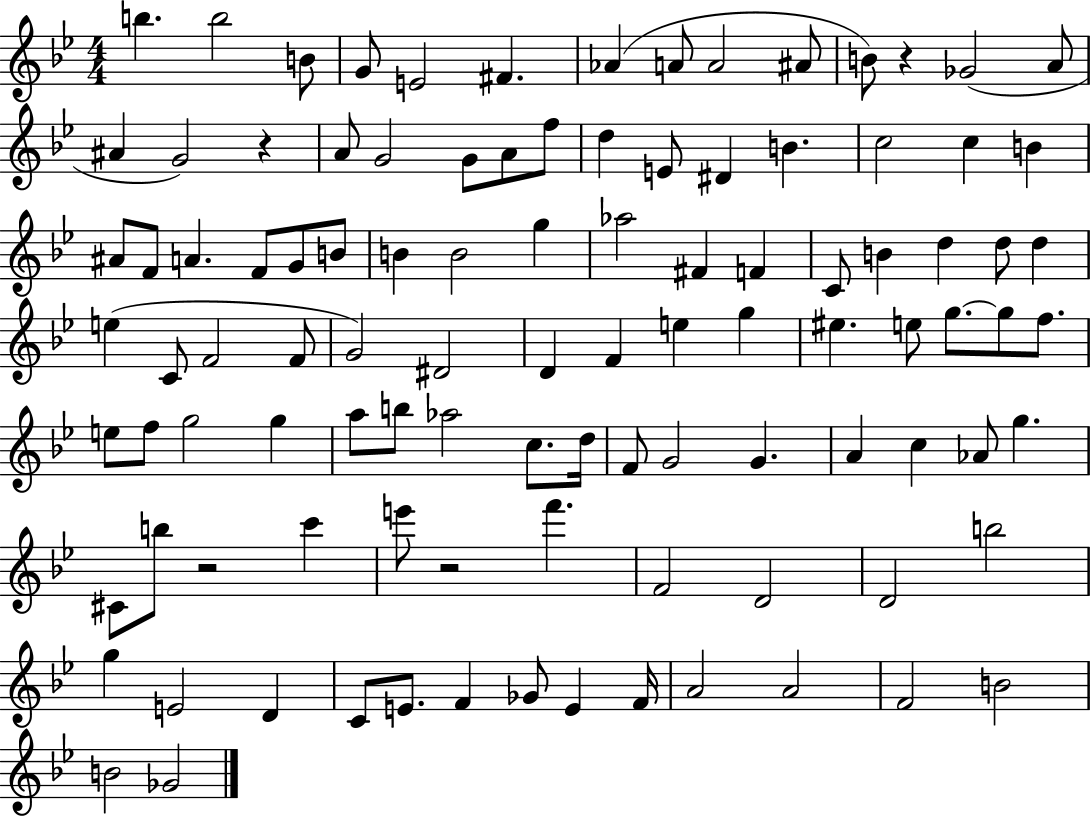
{
  \clef treble
  \numericTimeSignature
  \time 4/4
  \key bes \major
  b''4. b''2 b'8 | g'8 e'2 fis'4. | aes'4( a'8 a'2 ais'8 | b'8) r4 ges'2( a'8 | \break ais'4 g'2) r4 | a'8 g'2 g'8 a'8 f''8 | d''4 e'8 dis'4 b'4. | c''2 c''4 b'4 | \break ais'8 f'8 a'4. f'8 g'8 b'8 | b'4 b'2 g''4 | aes''2 fis'4 f'4 | c'8 b'4 d''4 d''8 d''4 | \break e''4( c'8 f'2 f'8 | g'2) dis'2 | d'4 f'4 e''4 g''4 | eis''4. e''8 g''8.~ g''8 f''8. | \break e''8 f''8 g''2 g''4 | a''8 b''8 aes''2 c''8. d''16 | f'8 g'2 g'4. | a'4 c''4 aes'8 g''4. | \break cis'8 b''8 r2 c'''4 | e'''8 r2 f'''4. | f'2 d'2 | d'2 b''2 | \break g''4 e'2 d'4 | c'8 e'8. f'4 ges'8 e'4 f'16 | a'2 a'2 | f'2 b'2 | \break b'2 ges'2 | \bar "|."
}